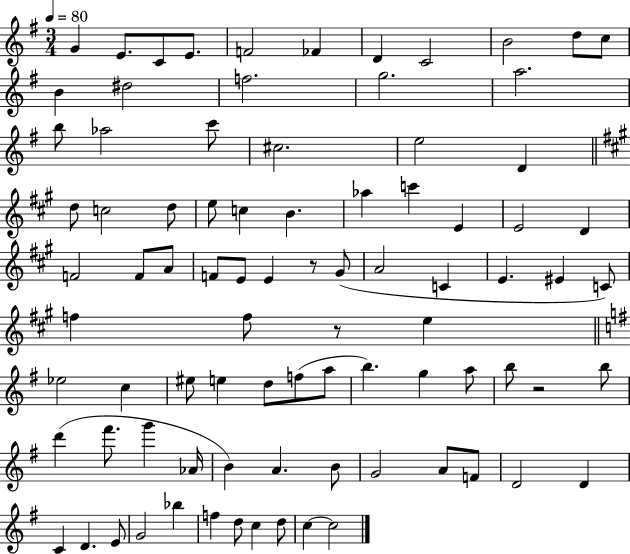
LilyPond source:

{
  \clef treble
  \numericTimeSignature
  \time 3/4
  \key g \major
  \tempo 4 = 80
  g'4 e'8. c'8 e'8. | f'2 fes'4 | d'4 c'2 | b'2 d''8 c''8 | \break b'4 dis''2 | f''2. | g''2. | a''2. | \break b''8 aes''2 c'''8 | cis''2. | e''2 d'4 | \bar "||" \break \key a \major d''8 c''2 d''8 | e''8 c''4 b'4. | aes''4 c'''4 e'4 | e'2 d'4 | \break f'2 f'8 a'8 | f'8 e'8 e'4 r8 gis'8( | a'2 c'4 | e'4. eis'4 c'8) | \break f''4 f''8 r8 e''4 | \bar "||" \break \key g \major ees''2 c''4 | eis''8 e''4 d''8 f''8( a''8 | b''4.) g''4 a''8 | b''8 r2 b''8 | \break d'''4( fis'''8. g'''4 aes'16 | b'4) a'4. b'8 | g'2 a'8 f'8 | d'2 d'4 | \break c'4 d'4. e'8 | g'2 bes''4 | f''4 d''8 c''4 d''8 | c''4~ c''2 | \break \bar "|."
}